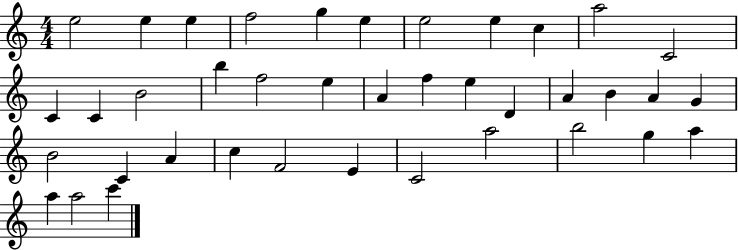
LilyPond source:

{
  \clef treble
  \numericTimeSignature
  \time 4/4
  \key c \major
  e''2 e''4 e''4 | f''2 g''4 e''4 | e''2 e''4 c''4 | a''2 c'2 | \break c'4 c'4 b'2 | b''4 f''2 e''4 | a'4 f''4 e''4 d'4 | a'4 b'4 a'4 g'4 | \break b'2 c'4 a'4 | c''4 f'2 e'4 | c'2 a''2 | b''2 g''4 a''4 | \break a''4 a''2 c'''4 | \bar "|."
}